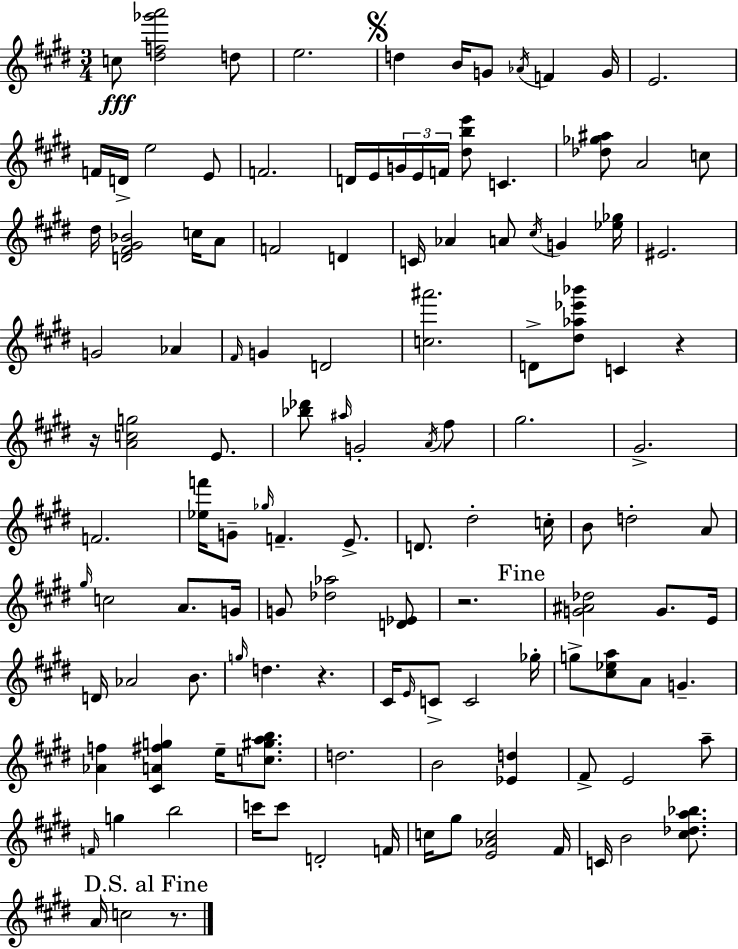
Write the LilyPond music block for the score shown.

{
  \clef treble
  \numericTimeSignature
  \time 3/4
  \key e \major
  c''8\fff <dis'' f'' ges''' a'''>2 d''8 | e''2. | \mark \markup { \musicglyph "scripts.segno" } d''4 b'16 g'8 \acciaccatura { aes'16 } f'4 g'16 | e'2. | \break f'16 d'16-> e''2 e'8 | f'2. | d'16 e'16 \tuplet 3/2 { g'16 e'16 f'16 } <dis'' b'' e'''>8 c'4. | <des'' ges'' ais''>8 a'2 c''8 | \break dis''16 <d' fis' gis' bes'>2 c''16 a'8 | f'2 d'4 | c'16 aes'4 a'8 \acciaccatura { cis''16 } g'4 <ees'' ges''>16 | eis'2. | \break g'2 aes'4 | \grace { fis'16 } g'4 d'2 | <c'' ais'''>2. | d'8-> <dis'' aes'' ees''' bes'''>8 c'4 r4 | \break r16 <a' c'' g''>2 e'8. | <bes'' des'''>8 \grace { ais''16 } g'2-. \acciaccatura { a'16 } fis''8 | gis''2. | gis'2.-> | \break f'2. | <ees'' f'''>16 g'8-- \grace { ges''16 } f'4.-- e'8.-> | d'8. dis''2-. c''16-. | b'8 d''2-. a'8 | \break \grace { gis''16 } c''2 a'8. g'16 | g'8 <des'' aes''>2 <d' ees'>8 | r2. | \once \override Score.RehearsalMark.break-visibility = #begin-of-line-invisible \once \override Score.RehearsalMark.self-alignment-X = #RIGHT \mark "Fine" <g' ais' des''>2 g'8. e'16 | \break d'16 aes'2 b'8. | \grace { g''16 } d''4. r4. | cis'16 \grace { e'16 } c'8-> c'2 ges''16-. | g''8-> <cis'' ees'' a''>8 a'8 g'4.-- | \break <aes' f''>4 <cis' a' fis'' g''>4 e''16-- <c'' gis'' a'' b''>8. | d''2. | b'2 <ees' d''>4 | fis'8-> e'2 a''8-- | \break \grace { f'16 } g''4 b''2 | c'''16 c'''8 d'2-. f'16 | c''16 gis''8 <e' aes' c''>2 fis'16 | c'16 b'2 <cis'' des'' a'' bes''>8. | \break a'16 c''2 r8. | \once \override Score.RehearsalMark.break-visibility = #begin-of-line-invisible \once \override Score.RehearsalMark.self-alignment-X = #RIGHT \mark "D.S. al Fine" \bar "|."
}